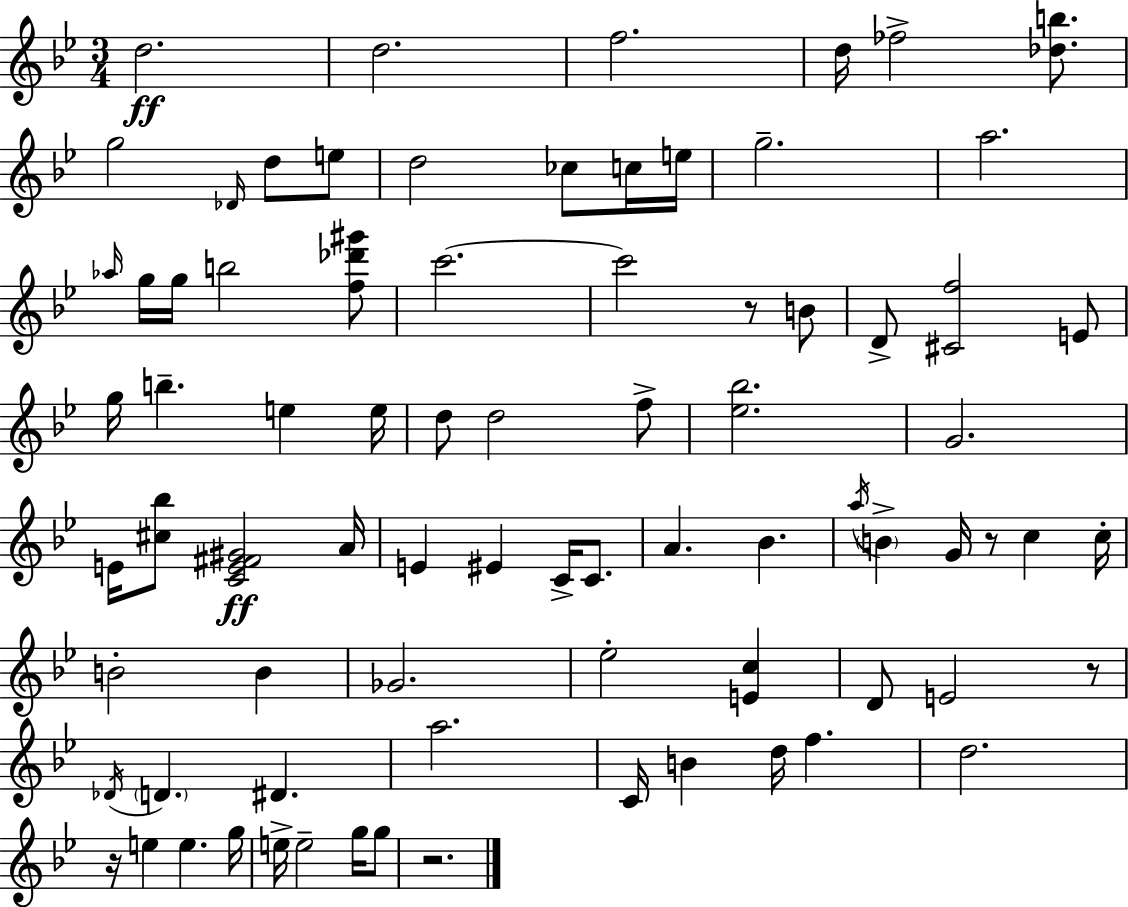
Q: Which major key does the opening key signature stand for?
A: Bb major